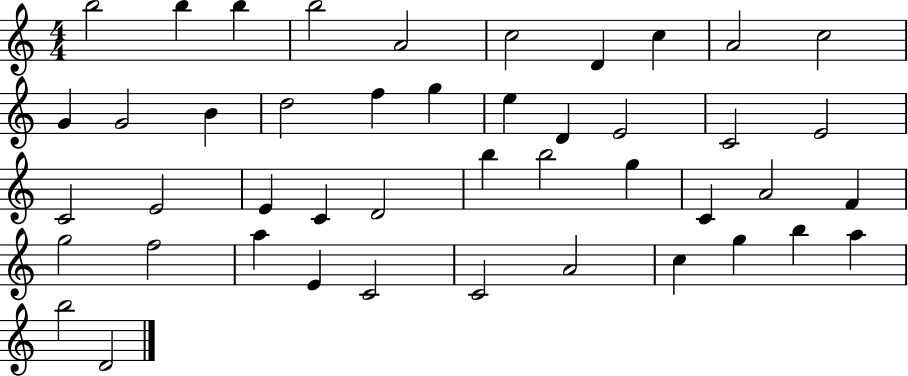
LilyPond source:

{
  \clef treble
  \numericTimeSignature
  \time 4/4
  \key c \major
  b''2 b''4 b''4 | b''2 a'2 | c''2 d'4 c''4 | a'2 c''2 | \break g'4 g'2 b'4 | d''2 f''4 g''4 | e''4 d'4 e'2 | c'2 e'2 | \break c'2 e'2 | e'4 c'4 d'2 | b''4 b''2 g''4 | c'4 a'2 f'4 | \break g''2 f''2 | a''4 e'4 c'2 | c'2 a'2 | c''4 g''4 b''4 a''4 | \break b''2 d'2 | \bar "|."
}